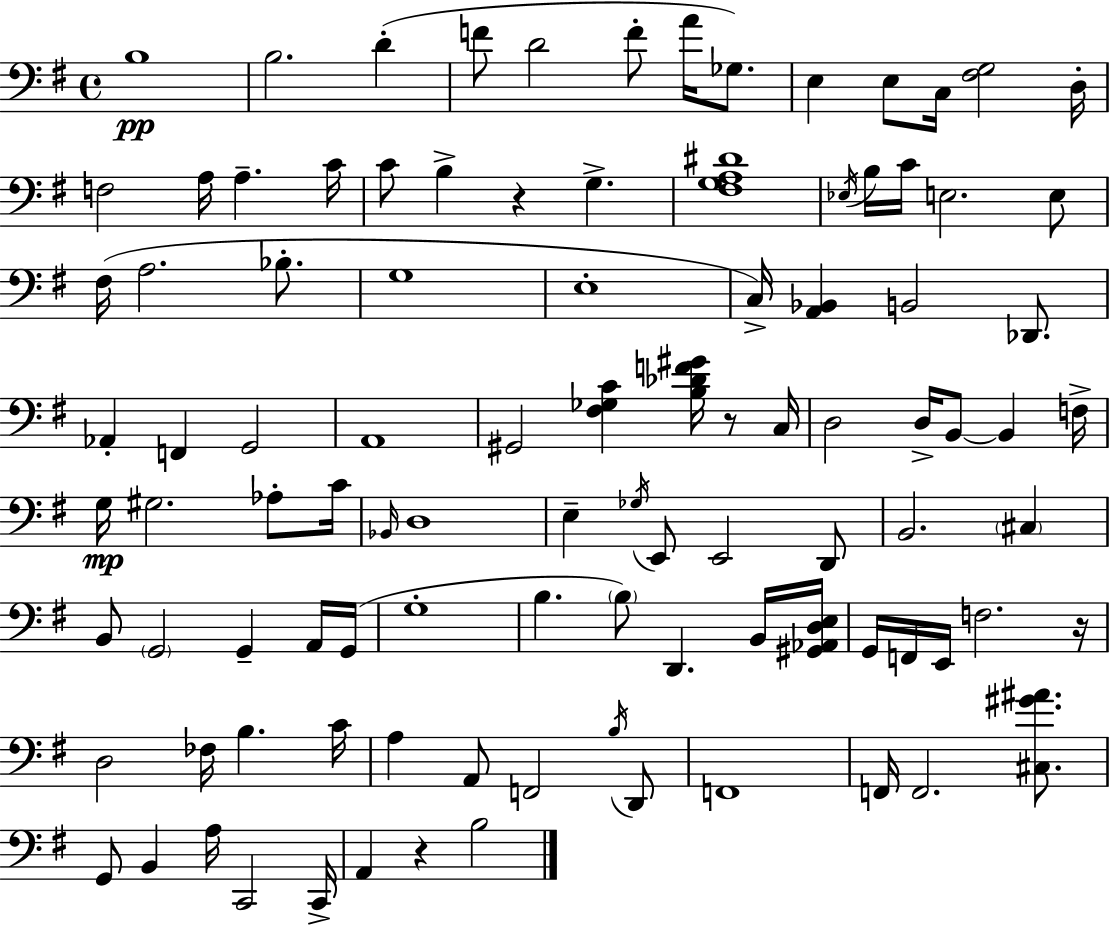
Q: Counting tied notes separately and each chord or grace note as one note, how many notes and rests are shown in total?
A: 100